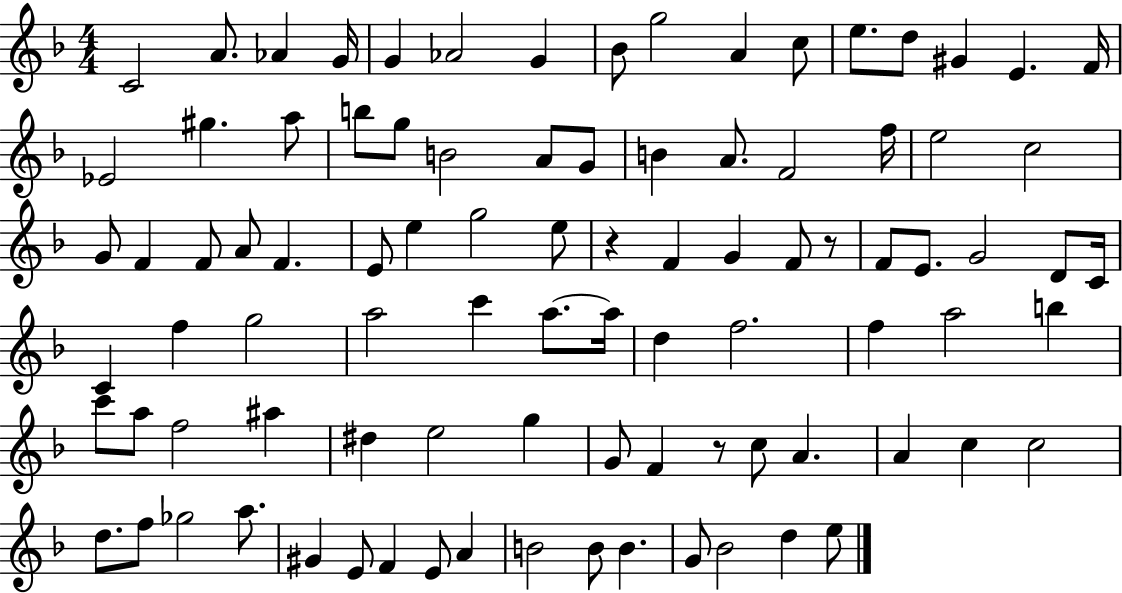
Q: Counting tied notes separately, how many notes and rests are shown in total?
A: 92